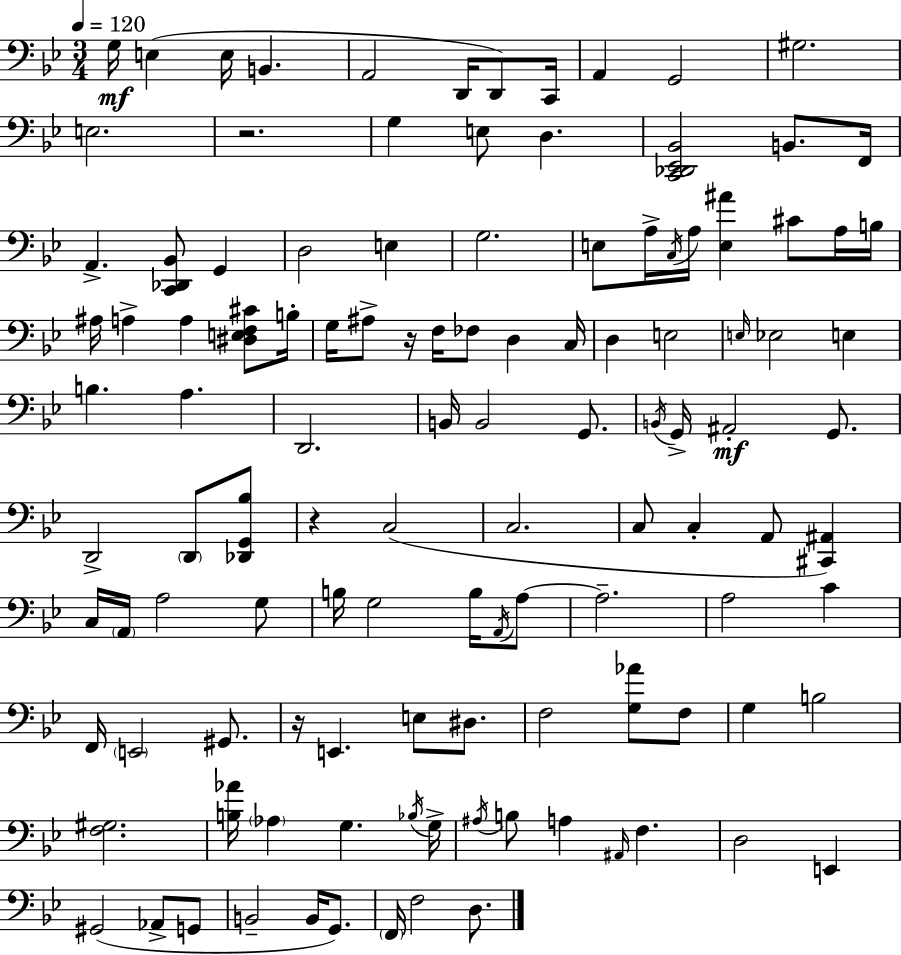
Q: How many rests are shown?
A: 4